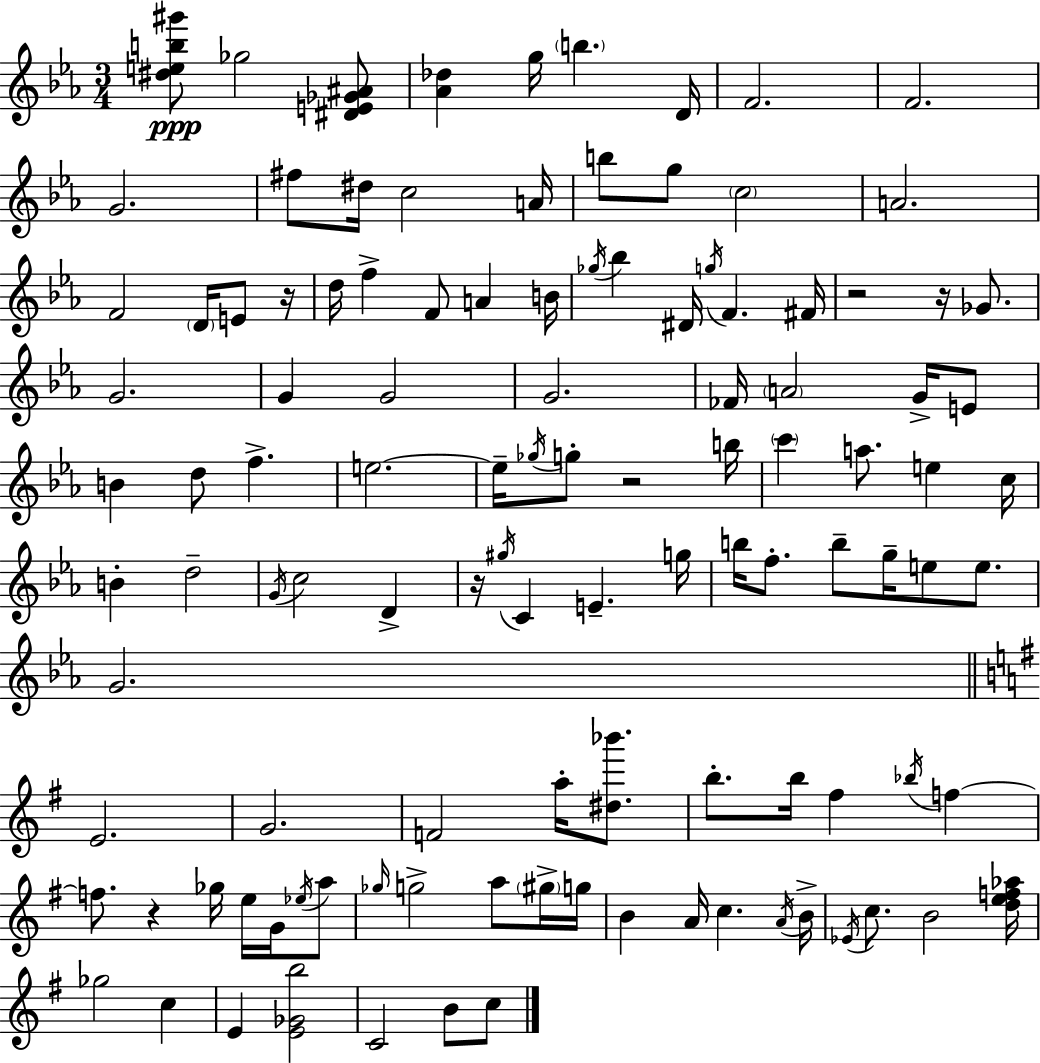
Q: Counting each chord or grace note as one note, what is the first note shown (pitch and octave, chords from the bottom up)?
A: [D#5,E5,B5,G#6]